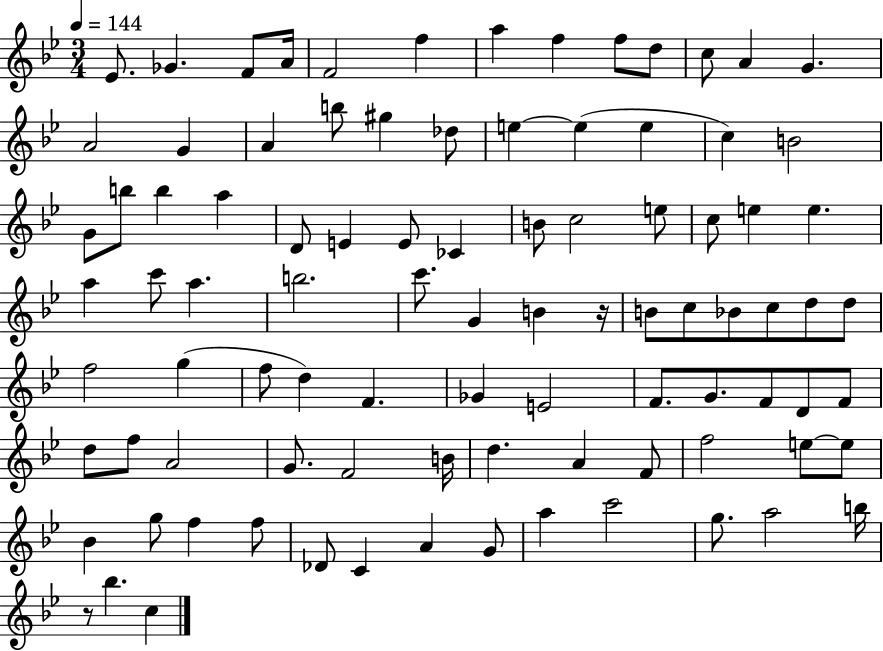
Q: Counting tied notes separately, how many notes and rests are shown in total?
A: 92